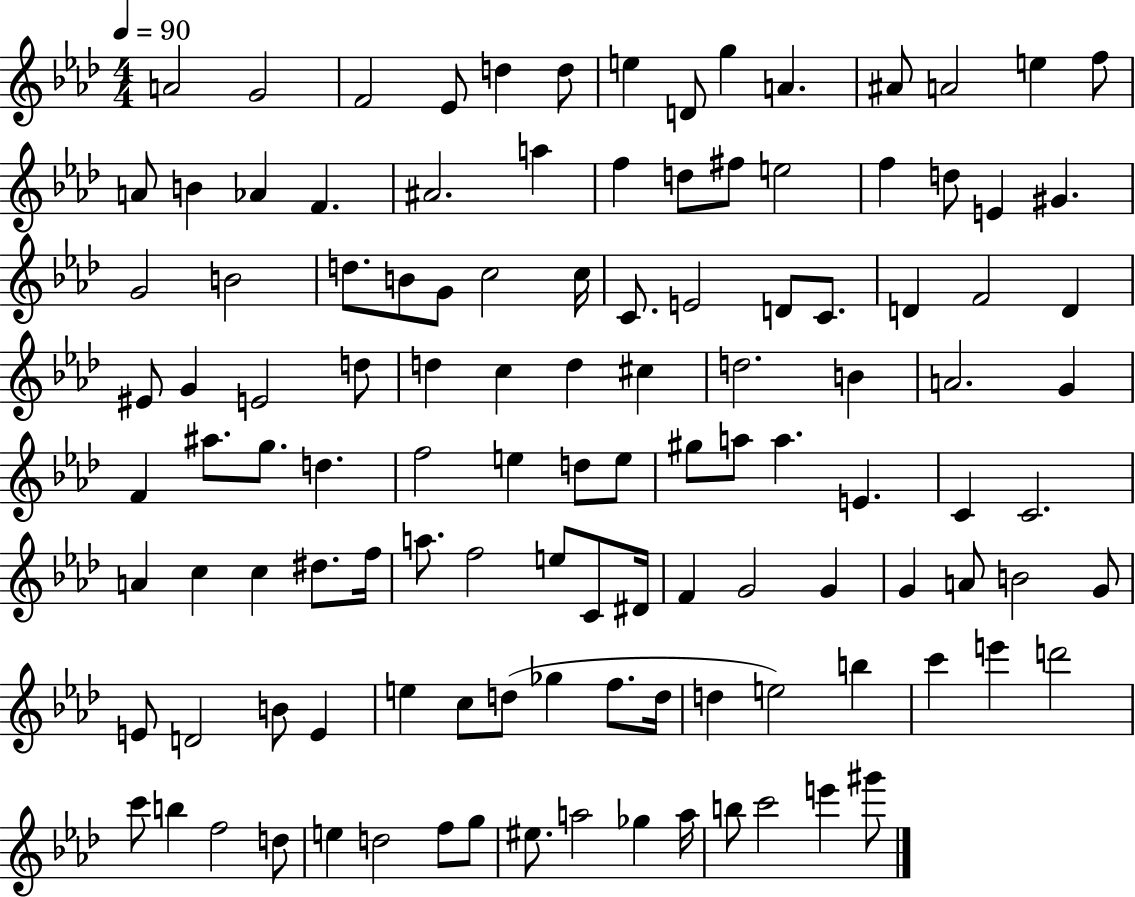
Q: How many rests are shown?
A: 0